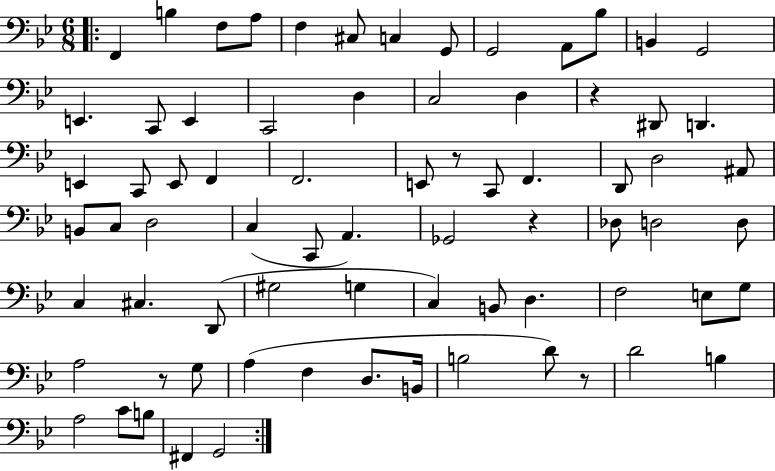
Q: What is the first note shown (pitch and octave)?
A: F2